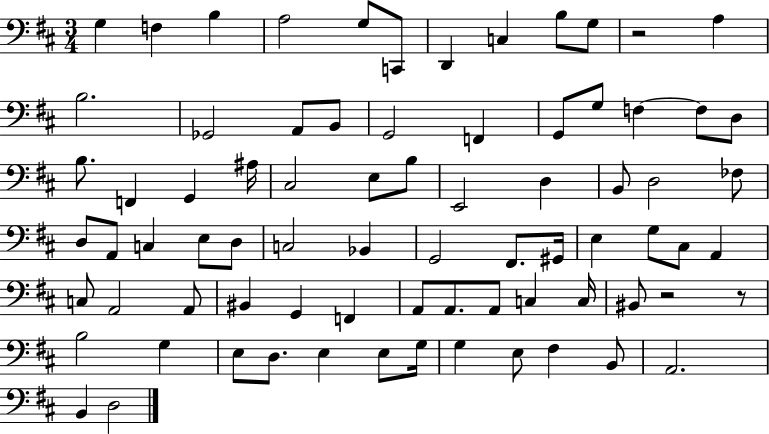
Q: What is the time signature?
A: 3/4